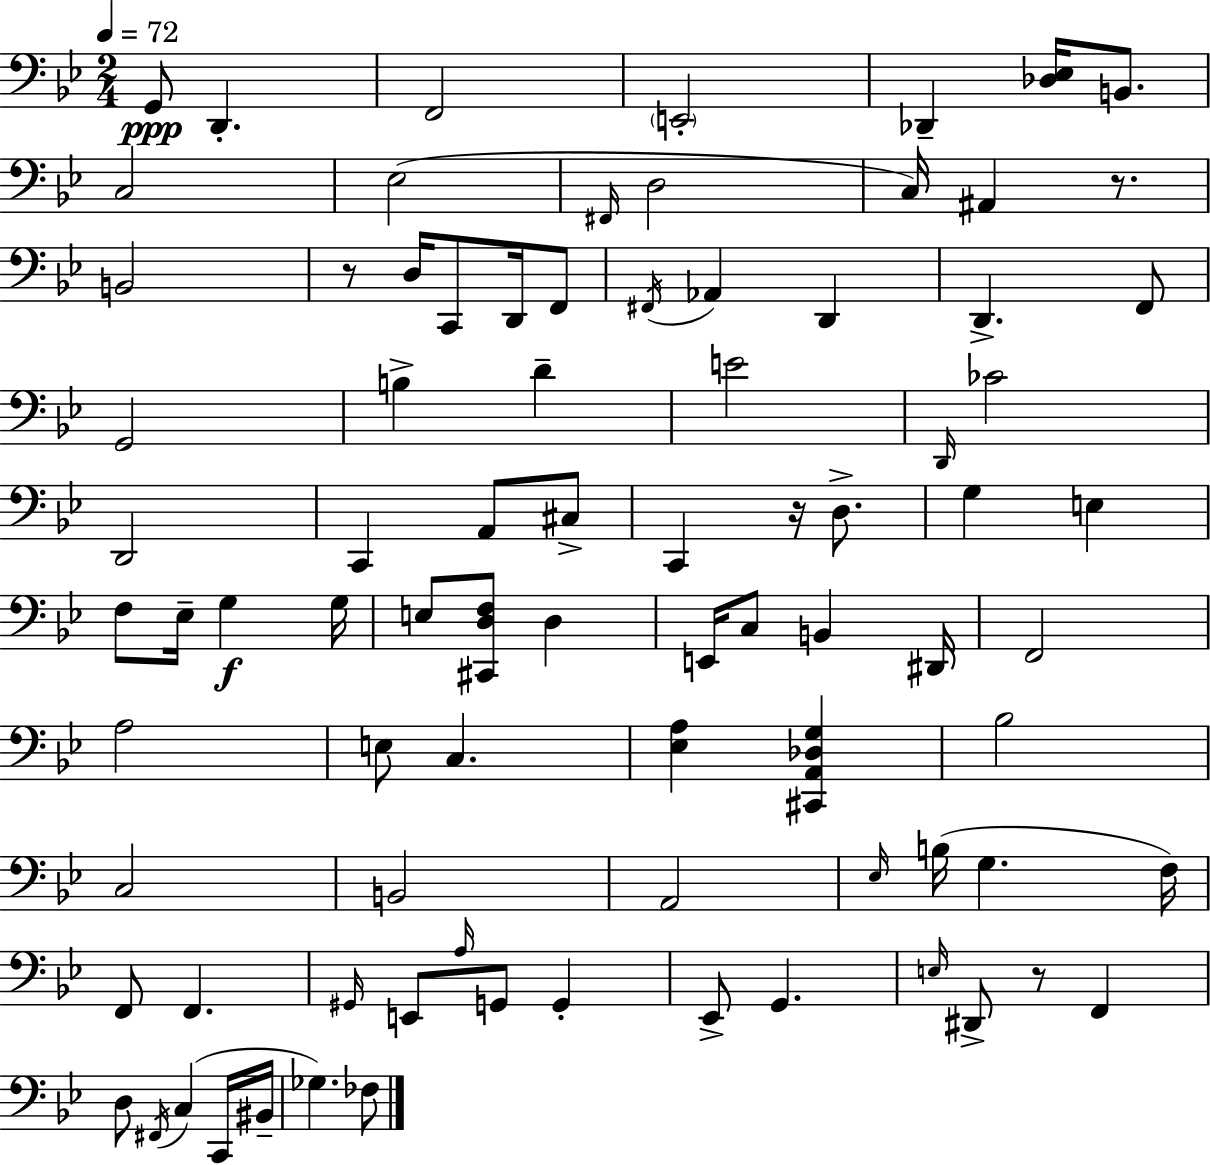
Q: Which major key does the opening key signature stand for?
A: Bb major